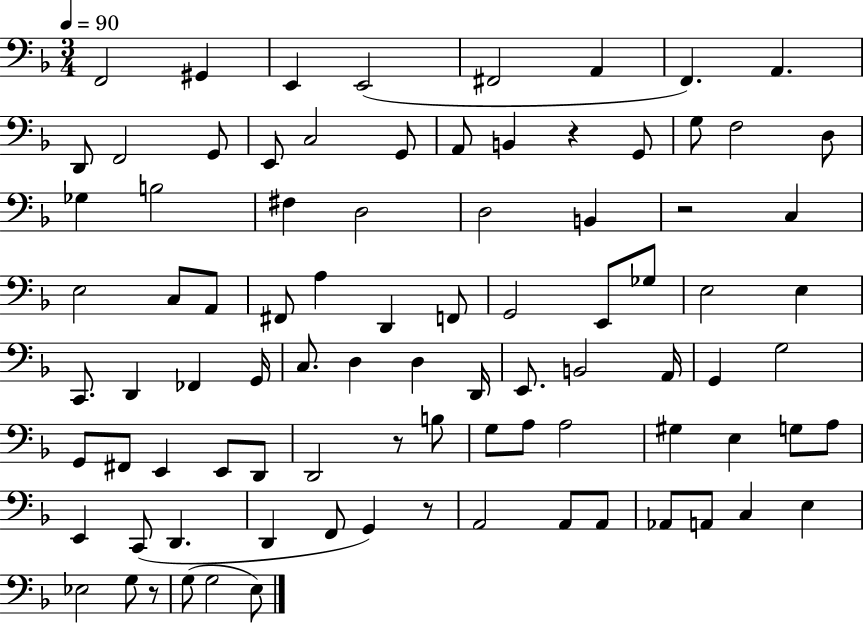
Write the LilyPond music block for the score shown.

{
  \clef bass
  \numericTimeSignature
  \time 3/4
  \key f \major
  \tempo 4 = 90
  f,2 gis,4 | e,4 e,2( | fis,2 a,4 | f,4.) a,4. | \break d,8 f,2 g,8 | e,8 c2 g,8 | a,8 b,4 r4 g,8 | g8 f2 d8 | \break ges4 b2 | fis4 d2 | d2 b,4 | r2 c4 | \break e2 c8 a,8 | fis,8 a4 d,4 f,8 | g,2 e,8 ges8 | e2 e4 | \break c,8. d,4 fes,4 g,16 | c8. d4 d4 d,16 | e,8. b,2 a,16 | g,4 g2 | \break g,8 fis,8 e,4 e,8 d,8 | d,2 r8 b8 | g8 a8 a2 | gis4 e4 g8 a8 | \break e,4 c,8( d,4. | d,4 f,8 g,4) r8 | a,2 a,8 a,8 | aes,8 a,8 c4 e4 | \break ees2 g8 r8 | g8( g2 e8) | \bar "|."
}